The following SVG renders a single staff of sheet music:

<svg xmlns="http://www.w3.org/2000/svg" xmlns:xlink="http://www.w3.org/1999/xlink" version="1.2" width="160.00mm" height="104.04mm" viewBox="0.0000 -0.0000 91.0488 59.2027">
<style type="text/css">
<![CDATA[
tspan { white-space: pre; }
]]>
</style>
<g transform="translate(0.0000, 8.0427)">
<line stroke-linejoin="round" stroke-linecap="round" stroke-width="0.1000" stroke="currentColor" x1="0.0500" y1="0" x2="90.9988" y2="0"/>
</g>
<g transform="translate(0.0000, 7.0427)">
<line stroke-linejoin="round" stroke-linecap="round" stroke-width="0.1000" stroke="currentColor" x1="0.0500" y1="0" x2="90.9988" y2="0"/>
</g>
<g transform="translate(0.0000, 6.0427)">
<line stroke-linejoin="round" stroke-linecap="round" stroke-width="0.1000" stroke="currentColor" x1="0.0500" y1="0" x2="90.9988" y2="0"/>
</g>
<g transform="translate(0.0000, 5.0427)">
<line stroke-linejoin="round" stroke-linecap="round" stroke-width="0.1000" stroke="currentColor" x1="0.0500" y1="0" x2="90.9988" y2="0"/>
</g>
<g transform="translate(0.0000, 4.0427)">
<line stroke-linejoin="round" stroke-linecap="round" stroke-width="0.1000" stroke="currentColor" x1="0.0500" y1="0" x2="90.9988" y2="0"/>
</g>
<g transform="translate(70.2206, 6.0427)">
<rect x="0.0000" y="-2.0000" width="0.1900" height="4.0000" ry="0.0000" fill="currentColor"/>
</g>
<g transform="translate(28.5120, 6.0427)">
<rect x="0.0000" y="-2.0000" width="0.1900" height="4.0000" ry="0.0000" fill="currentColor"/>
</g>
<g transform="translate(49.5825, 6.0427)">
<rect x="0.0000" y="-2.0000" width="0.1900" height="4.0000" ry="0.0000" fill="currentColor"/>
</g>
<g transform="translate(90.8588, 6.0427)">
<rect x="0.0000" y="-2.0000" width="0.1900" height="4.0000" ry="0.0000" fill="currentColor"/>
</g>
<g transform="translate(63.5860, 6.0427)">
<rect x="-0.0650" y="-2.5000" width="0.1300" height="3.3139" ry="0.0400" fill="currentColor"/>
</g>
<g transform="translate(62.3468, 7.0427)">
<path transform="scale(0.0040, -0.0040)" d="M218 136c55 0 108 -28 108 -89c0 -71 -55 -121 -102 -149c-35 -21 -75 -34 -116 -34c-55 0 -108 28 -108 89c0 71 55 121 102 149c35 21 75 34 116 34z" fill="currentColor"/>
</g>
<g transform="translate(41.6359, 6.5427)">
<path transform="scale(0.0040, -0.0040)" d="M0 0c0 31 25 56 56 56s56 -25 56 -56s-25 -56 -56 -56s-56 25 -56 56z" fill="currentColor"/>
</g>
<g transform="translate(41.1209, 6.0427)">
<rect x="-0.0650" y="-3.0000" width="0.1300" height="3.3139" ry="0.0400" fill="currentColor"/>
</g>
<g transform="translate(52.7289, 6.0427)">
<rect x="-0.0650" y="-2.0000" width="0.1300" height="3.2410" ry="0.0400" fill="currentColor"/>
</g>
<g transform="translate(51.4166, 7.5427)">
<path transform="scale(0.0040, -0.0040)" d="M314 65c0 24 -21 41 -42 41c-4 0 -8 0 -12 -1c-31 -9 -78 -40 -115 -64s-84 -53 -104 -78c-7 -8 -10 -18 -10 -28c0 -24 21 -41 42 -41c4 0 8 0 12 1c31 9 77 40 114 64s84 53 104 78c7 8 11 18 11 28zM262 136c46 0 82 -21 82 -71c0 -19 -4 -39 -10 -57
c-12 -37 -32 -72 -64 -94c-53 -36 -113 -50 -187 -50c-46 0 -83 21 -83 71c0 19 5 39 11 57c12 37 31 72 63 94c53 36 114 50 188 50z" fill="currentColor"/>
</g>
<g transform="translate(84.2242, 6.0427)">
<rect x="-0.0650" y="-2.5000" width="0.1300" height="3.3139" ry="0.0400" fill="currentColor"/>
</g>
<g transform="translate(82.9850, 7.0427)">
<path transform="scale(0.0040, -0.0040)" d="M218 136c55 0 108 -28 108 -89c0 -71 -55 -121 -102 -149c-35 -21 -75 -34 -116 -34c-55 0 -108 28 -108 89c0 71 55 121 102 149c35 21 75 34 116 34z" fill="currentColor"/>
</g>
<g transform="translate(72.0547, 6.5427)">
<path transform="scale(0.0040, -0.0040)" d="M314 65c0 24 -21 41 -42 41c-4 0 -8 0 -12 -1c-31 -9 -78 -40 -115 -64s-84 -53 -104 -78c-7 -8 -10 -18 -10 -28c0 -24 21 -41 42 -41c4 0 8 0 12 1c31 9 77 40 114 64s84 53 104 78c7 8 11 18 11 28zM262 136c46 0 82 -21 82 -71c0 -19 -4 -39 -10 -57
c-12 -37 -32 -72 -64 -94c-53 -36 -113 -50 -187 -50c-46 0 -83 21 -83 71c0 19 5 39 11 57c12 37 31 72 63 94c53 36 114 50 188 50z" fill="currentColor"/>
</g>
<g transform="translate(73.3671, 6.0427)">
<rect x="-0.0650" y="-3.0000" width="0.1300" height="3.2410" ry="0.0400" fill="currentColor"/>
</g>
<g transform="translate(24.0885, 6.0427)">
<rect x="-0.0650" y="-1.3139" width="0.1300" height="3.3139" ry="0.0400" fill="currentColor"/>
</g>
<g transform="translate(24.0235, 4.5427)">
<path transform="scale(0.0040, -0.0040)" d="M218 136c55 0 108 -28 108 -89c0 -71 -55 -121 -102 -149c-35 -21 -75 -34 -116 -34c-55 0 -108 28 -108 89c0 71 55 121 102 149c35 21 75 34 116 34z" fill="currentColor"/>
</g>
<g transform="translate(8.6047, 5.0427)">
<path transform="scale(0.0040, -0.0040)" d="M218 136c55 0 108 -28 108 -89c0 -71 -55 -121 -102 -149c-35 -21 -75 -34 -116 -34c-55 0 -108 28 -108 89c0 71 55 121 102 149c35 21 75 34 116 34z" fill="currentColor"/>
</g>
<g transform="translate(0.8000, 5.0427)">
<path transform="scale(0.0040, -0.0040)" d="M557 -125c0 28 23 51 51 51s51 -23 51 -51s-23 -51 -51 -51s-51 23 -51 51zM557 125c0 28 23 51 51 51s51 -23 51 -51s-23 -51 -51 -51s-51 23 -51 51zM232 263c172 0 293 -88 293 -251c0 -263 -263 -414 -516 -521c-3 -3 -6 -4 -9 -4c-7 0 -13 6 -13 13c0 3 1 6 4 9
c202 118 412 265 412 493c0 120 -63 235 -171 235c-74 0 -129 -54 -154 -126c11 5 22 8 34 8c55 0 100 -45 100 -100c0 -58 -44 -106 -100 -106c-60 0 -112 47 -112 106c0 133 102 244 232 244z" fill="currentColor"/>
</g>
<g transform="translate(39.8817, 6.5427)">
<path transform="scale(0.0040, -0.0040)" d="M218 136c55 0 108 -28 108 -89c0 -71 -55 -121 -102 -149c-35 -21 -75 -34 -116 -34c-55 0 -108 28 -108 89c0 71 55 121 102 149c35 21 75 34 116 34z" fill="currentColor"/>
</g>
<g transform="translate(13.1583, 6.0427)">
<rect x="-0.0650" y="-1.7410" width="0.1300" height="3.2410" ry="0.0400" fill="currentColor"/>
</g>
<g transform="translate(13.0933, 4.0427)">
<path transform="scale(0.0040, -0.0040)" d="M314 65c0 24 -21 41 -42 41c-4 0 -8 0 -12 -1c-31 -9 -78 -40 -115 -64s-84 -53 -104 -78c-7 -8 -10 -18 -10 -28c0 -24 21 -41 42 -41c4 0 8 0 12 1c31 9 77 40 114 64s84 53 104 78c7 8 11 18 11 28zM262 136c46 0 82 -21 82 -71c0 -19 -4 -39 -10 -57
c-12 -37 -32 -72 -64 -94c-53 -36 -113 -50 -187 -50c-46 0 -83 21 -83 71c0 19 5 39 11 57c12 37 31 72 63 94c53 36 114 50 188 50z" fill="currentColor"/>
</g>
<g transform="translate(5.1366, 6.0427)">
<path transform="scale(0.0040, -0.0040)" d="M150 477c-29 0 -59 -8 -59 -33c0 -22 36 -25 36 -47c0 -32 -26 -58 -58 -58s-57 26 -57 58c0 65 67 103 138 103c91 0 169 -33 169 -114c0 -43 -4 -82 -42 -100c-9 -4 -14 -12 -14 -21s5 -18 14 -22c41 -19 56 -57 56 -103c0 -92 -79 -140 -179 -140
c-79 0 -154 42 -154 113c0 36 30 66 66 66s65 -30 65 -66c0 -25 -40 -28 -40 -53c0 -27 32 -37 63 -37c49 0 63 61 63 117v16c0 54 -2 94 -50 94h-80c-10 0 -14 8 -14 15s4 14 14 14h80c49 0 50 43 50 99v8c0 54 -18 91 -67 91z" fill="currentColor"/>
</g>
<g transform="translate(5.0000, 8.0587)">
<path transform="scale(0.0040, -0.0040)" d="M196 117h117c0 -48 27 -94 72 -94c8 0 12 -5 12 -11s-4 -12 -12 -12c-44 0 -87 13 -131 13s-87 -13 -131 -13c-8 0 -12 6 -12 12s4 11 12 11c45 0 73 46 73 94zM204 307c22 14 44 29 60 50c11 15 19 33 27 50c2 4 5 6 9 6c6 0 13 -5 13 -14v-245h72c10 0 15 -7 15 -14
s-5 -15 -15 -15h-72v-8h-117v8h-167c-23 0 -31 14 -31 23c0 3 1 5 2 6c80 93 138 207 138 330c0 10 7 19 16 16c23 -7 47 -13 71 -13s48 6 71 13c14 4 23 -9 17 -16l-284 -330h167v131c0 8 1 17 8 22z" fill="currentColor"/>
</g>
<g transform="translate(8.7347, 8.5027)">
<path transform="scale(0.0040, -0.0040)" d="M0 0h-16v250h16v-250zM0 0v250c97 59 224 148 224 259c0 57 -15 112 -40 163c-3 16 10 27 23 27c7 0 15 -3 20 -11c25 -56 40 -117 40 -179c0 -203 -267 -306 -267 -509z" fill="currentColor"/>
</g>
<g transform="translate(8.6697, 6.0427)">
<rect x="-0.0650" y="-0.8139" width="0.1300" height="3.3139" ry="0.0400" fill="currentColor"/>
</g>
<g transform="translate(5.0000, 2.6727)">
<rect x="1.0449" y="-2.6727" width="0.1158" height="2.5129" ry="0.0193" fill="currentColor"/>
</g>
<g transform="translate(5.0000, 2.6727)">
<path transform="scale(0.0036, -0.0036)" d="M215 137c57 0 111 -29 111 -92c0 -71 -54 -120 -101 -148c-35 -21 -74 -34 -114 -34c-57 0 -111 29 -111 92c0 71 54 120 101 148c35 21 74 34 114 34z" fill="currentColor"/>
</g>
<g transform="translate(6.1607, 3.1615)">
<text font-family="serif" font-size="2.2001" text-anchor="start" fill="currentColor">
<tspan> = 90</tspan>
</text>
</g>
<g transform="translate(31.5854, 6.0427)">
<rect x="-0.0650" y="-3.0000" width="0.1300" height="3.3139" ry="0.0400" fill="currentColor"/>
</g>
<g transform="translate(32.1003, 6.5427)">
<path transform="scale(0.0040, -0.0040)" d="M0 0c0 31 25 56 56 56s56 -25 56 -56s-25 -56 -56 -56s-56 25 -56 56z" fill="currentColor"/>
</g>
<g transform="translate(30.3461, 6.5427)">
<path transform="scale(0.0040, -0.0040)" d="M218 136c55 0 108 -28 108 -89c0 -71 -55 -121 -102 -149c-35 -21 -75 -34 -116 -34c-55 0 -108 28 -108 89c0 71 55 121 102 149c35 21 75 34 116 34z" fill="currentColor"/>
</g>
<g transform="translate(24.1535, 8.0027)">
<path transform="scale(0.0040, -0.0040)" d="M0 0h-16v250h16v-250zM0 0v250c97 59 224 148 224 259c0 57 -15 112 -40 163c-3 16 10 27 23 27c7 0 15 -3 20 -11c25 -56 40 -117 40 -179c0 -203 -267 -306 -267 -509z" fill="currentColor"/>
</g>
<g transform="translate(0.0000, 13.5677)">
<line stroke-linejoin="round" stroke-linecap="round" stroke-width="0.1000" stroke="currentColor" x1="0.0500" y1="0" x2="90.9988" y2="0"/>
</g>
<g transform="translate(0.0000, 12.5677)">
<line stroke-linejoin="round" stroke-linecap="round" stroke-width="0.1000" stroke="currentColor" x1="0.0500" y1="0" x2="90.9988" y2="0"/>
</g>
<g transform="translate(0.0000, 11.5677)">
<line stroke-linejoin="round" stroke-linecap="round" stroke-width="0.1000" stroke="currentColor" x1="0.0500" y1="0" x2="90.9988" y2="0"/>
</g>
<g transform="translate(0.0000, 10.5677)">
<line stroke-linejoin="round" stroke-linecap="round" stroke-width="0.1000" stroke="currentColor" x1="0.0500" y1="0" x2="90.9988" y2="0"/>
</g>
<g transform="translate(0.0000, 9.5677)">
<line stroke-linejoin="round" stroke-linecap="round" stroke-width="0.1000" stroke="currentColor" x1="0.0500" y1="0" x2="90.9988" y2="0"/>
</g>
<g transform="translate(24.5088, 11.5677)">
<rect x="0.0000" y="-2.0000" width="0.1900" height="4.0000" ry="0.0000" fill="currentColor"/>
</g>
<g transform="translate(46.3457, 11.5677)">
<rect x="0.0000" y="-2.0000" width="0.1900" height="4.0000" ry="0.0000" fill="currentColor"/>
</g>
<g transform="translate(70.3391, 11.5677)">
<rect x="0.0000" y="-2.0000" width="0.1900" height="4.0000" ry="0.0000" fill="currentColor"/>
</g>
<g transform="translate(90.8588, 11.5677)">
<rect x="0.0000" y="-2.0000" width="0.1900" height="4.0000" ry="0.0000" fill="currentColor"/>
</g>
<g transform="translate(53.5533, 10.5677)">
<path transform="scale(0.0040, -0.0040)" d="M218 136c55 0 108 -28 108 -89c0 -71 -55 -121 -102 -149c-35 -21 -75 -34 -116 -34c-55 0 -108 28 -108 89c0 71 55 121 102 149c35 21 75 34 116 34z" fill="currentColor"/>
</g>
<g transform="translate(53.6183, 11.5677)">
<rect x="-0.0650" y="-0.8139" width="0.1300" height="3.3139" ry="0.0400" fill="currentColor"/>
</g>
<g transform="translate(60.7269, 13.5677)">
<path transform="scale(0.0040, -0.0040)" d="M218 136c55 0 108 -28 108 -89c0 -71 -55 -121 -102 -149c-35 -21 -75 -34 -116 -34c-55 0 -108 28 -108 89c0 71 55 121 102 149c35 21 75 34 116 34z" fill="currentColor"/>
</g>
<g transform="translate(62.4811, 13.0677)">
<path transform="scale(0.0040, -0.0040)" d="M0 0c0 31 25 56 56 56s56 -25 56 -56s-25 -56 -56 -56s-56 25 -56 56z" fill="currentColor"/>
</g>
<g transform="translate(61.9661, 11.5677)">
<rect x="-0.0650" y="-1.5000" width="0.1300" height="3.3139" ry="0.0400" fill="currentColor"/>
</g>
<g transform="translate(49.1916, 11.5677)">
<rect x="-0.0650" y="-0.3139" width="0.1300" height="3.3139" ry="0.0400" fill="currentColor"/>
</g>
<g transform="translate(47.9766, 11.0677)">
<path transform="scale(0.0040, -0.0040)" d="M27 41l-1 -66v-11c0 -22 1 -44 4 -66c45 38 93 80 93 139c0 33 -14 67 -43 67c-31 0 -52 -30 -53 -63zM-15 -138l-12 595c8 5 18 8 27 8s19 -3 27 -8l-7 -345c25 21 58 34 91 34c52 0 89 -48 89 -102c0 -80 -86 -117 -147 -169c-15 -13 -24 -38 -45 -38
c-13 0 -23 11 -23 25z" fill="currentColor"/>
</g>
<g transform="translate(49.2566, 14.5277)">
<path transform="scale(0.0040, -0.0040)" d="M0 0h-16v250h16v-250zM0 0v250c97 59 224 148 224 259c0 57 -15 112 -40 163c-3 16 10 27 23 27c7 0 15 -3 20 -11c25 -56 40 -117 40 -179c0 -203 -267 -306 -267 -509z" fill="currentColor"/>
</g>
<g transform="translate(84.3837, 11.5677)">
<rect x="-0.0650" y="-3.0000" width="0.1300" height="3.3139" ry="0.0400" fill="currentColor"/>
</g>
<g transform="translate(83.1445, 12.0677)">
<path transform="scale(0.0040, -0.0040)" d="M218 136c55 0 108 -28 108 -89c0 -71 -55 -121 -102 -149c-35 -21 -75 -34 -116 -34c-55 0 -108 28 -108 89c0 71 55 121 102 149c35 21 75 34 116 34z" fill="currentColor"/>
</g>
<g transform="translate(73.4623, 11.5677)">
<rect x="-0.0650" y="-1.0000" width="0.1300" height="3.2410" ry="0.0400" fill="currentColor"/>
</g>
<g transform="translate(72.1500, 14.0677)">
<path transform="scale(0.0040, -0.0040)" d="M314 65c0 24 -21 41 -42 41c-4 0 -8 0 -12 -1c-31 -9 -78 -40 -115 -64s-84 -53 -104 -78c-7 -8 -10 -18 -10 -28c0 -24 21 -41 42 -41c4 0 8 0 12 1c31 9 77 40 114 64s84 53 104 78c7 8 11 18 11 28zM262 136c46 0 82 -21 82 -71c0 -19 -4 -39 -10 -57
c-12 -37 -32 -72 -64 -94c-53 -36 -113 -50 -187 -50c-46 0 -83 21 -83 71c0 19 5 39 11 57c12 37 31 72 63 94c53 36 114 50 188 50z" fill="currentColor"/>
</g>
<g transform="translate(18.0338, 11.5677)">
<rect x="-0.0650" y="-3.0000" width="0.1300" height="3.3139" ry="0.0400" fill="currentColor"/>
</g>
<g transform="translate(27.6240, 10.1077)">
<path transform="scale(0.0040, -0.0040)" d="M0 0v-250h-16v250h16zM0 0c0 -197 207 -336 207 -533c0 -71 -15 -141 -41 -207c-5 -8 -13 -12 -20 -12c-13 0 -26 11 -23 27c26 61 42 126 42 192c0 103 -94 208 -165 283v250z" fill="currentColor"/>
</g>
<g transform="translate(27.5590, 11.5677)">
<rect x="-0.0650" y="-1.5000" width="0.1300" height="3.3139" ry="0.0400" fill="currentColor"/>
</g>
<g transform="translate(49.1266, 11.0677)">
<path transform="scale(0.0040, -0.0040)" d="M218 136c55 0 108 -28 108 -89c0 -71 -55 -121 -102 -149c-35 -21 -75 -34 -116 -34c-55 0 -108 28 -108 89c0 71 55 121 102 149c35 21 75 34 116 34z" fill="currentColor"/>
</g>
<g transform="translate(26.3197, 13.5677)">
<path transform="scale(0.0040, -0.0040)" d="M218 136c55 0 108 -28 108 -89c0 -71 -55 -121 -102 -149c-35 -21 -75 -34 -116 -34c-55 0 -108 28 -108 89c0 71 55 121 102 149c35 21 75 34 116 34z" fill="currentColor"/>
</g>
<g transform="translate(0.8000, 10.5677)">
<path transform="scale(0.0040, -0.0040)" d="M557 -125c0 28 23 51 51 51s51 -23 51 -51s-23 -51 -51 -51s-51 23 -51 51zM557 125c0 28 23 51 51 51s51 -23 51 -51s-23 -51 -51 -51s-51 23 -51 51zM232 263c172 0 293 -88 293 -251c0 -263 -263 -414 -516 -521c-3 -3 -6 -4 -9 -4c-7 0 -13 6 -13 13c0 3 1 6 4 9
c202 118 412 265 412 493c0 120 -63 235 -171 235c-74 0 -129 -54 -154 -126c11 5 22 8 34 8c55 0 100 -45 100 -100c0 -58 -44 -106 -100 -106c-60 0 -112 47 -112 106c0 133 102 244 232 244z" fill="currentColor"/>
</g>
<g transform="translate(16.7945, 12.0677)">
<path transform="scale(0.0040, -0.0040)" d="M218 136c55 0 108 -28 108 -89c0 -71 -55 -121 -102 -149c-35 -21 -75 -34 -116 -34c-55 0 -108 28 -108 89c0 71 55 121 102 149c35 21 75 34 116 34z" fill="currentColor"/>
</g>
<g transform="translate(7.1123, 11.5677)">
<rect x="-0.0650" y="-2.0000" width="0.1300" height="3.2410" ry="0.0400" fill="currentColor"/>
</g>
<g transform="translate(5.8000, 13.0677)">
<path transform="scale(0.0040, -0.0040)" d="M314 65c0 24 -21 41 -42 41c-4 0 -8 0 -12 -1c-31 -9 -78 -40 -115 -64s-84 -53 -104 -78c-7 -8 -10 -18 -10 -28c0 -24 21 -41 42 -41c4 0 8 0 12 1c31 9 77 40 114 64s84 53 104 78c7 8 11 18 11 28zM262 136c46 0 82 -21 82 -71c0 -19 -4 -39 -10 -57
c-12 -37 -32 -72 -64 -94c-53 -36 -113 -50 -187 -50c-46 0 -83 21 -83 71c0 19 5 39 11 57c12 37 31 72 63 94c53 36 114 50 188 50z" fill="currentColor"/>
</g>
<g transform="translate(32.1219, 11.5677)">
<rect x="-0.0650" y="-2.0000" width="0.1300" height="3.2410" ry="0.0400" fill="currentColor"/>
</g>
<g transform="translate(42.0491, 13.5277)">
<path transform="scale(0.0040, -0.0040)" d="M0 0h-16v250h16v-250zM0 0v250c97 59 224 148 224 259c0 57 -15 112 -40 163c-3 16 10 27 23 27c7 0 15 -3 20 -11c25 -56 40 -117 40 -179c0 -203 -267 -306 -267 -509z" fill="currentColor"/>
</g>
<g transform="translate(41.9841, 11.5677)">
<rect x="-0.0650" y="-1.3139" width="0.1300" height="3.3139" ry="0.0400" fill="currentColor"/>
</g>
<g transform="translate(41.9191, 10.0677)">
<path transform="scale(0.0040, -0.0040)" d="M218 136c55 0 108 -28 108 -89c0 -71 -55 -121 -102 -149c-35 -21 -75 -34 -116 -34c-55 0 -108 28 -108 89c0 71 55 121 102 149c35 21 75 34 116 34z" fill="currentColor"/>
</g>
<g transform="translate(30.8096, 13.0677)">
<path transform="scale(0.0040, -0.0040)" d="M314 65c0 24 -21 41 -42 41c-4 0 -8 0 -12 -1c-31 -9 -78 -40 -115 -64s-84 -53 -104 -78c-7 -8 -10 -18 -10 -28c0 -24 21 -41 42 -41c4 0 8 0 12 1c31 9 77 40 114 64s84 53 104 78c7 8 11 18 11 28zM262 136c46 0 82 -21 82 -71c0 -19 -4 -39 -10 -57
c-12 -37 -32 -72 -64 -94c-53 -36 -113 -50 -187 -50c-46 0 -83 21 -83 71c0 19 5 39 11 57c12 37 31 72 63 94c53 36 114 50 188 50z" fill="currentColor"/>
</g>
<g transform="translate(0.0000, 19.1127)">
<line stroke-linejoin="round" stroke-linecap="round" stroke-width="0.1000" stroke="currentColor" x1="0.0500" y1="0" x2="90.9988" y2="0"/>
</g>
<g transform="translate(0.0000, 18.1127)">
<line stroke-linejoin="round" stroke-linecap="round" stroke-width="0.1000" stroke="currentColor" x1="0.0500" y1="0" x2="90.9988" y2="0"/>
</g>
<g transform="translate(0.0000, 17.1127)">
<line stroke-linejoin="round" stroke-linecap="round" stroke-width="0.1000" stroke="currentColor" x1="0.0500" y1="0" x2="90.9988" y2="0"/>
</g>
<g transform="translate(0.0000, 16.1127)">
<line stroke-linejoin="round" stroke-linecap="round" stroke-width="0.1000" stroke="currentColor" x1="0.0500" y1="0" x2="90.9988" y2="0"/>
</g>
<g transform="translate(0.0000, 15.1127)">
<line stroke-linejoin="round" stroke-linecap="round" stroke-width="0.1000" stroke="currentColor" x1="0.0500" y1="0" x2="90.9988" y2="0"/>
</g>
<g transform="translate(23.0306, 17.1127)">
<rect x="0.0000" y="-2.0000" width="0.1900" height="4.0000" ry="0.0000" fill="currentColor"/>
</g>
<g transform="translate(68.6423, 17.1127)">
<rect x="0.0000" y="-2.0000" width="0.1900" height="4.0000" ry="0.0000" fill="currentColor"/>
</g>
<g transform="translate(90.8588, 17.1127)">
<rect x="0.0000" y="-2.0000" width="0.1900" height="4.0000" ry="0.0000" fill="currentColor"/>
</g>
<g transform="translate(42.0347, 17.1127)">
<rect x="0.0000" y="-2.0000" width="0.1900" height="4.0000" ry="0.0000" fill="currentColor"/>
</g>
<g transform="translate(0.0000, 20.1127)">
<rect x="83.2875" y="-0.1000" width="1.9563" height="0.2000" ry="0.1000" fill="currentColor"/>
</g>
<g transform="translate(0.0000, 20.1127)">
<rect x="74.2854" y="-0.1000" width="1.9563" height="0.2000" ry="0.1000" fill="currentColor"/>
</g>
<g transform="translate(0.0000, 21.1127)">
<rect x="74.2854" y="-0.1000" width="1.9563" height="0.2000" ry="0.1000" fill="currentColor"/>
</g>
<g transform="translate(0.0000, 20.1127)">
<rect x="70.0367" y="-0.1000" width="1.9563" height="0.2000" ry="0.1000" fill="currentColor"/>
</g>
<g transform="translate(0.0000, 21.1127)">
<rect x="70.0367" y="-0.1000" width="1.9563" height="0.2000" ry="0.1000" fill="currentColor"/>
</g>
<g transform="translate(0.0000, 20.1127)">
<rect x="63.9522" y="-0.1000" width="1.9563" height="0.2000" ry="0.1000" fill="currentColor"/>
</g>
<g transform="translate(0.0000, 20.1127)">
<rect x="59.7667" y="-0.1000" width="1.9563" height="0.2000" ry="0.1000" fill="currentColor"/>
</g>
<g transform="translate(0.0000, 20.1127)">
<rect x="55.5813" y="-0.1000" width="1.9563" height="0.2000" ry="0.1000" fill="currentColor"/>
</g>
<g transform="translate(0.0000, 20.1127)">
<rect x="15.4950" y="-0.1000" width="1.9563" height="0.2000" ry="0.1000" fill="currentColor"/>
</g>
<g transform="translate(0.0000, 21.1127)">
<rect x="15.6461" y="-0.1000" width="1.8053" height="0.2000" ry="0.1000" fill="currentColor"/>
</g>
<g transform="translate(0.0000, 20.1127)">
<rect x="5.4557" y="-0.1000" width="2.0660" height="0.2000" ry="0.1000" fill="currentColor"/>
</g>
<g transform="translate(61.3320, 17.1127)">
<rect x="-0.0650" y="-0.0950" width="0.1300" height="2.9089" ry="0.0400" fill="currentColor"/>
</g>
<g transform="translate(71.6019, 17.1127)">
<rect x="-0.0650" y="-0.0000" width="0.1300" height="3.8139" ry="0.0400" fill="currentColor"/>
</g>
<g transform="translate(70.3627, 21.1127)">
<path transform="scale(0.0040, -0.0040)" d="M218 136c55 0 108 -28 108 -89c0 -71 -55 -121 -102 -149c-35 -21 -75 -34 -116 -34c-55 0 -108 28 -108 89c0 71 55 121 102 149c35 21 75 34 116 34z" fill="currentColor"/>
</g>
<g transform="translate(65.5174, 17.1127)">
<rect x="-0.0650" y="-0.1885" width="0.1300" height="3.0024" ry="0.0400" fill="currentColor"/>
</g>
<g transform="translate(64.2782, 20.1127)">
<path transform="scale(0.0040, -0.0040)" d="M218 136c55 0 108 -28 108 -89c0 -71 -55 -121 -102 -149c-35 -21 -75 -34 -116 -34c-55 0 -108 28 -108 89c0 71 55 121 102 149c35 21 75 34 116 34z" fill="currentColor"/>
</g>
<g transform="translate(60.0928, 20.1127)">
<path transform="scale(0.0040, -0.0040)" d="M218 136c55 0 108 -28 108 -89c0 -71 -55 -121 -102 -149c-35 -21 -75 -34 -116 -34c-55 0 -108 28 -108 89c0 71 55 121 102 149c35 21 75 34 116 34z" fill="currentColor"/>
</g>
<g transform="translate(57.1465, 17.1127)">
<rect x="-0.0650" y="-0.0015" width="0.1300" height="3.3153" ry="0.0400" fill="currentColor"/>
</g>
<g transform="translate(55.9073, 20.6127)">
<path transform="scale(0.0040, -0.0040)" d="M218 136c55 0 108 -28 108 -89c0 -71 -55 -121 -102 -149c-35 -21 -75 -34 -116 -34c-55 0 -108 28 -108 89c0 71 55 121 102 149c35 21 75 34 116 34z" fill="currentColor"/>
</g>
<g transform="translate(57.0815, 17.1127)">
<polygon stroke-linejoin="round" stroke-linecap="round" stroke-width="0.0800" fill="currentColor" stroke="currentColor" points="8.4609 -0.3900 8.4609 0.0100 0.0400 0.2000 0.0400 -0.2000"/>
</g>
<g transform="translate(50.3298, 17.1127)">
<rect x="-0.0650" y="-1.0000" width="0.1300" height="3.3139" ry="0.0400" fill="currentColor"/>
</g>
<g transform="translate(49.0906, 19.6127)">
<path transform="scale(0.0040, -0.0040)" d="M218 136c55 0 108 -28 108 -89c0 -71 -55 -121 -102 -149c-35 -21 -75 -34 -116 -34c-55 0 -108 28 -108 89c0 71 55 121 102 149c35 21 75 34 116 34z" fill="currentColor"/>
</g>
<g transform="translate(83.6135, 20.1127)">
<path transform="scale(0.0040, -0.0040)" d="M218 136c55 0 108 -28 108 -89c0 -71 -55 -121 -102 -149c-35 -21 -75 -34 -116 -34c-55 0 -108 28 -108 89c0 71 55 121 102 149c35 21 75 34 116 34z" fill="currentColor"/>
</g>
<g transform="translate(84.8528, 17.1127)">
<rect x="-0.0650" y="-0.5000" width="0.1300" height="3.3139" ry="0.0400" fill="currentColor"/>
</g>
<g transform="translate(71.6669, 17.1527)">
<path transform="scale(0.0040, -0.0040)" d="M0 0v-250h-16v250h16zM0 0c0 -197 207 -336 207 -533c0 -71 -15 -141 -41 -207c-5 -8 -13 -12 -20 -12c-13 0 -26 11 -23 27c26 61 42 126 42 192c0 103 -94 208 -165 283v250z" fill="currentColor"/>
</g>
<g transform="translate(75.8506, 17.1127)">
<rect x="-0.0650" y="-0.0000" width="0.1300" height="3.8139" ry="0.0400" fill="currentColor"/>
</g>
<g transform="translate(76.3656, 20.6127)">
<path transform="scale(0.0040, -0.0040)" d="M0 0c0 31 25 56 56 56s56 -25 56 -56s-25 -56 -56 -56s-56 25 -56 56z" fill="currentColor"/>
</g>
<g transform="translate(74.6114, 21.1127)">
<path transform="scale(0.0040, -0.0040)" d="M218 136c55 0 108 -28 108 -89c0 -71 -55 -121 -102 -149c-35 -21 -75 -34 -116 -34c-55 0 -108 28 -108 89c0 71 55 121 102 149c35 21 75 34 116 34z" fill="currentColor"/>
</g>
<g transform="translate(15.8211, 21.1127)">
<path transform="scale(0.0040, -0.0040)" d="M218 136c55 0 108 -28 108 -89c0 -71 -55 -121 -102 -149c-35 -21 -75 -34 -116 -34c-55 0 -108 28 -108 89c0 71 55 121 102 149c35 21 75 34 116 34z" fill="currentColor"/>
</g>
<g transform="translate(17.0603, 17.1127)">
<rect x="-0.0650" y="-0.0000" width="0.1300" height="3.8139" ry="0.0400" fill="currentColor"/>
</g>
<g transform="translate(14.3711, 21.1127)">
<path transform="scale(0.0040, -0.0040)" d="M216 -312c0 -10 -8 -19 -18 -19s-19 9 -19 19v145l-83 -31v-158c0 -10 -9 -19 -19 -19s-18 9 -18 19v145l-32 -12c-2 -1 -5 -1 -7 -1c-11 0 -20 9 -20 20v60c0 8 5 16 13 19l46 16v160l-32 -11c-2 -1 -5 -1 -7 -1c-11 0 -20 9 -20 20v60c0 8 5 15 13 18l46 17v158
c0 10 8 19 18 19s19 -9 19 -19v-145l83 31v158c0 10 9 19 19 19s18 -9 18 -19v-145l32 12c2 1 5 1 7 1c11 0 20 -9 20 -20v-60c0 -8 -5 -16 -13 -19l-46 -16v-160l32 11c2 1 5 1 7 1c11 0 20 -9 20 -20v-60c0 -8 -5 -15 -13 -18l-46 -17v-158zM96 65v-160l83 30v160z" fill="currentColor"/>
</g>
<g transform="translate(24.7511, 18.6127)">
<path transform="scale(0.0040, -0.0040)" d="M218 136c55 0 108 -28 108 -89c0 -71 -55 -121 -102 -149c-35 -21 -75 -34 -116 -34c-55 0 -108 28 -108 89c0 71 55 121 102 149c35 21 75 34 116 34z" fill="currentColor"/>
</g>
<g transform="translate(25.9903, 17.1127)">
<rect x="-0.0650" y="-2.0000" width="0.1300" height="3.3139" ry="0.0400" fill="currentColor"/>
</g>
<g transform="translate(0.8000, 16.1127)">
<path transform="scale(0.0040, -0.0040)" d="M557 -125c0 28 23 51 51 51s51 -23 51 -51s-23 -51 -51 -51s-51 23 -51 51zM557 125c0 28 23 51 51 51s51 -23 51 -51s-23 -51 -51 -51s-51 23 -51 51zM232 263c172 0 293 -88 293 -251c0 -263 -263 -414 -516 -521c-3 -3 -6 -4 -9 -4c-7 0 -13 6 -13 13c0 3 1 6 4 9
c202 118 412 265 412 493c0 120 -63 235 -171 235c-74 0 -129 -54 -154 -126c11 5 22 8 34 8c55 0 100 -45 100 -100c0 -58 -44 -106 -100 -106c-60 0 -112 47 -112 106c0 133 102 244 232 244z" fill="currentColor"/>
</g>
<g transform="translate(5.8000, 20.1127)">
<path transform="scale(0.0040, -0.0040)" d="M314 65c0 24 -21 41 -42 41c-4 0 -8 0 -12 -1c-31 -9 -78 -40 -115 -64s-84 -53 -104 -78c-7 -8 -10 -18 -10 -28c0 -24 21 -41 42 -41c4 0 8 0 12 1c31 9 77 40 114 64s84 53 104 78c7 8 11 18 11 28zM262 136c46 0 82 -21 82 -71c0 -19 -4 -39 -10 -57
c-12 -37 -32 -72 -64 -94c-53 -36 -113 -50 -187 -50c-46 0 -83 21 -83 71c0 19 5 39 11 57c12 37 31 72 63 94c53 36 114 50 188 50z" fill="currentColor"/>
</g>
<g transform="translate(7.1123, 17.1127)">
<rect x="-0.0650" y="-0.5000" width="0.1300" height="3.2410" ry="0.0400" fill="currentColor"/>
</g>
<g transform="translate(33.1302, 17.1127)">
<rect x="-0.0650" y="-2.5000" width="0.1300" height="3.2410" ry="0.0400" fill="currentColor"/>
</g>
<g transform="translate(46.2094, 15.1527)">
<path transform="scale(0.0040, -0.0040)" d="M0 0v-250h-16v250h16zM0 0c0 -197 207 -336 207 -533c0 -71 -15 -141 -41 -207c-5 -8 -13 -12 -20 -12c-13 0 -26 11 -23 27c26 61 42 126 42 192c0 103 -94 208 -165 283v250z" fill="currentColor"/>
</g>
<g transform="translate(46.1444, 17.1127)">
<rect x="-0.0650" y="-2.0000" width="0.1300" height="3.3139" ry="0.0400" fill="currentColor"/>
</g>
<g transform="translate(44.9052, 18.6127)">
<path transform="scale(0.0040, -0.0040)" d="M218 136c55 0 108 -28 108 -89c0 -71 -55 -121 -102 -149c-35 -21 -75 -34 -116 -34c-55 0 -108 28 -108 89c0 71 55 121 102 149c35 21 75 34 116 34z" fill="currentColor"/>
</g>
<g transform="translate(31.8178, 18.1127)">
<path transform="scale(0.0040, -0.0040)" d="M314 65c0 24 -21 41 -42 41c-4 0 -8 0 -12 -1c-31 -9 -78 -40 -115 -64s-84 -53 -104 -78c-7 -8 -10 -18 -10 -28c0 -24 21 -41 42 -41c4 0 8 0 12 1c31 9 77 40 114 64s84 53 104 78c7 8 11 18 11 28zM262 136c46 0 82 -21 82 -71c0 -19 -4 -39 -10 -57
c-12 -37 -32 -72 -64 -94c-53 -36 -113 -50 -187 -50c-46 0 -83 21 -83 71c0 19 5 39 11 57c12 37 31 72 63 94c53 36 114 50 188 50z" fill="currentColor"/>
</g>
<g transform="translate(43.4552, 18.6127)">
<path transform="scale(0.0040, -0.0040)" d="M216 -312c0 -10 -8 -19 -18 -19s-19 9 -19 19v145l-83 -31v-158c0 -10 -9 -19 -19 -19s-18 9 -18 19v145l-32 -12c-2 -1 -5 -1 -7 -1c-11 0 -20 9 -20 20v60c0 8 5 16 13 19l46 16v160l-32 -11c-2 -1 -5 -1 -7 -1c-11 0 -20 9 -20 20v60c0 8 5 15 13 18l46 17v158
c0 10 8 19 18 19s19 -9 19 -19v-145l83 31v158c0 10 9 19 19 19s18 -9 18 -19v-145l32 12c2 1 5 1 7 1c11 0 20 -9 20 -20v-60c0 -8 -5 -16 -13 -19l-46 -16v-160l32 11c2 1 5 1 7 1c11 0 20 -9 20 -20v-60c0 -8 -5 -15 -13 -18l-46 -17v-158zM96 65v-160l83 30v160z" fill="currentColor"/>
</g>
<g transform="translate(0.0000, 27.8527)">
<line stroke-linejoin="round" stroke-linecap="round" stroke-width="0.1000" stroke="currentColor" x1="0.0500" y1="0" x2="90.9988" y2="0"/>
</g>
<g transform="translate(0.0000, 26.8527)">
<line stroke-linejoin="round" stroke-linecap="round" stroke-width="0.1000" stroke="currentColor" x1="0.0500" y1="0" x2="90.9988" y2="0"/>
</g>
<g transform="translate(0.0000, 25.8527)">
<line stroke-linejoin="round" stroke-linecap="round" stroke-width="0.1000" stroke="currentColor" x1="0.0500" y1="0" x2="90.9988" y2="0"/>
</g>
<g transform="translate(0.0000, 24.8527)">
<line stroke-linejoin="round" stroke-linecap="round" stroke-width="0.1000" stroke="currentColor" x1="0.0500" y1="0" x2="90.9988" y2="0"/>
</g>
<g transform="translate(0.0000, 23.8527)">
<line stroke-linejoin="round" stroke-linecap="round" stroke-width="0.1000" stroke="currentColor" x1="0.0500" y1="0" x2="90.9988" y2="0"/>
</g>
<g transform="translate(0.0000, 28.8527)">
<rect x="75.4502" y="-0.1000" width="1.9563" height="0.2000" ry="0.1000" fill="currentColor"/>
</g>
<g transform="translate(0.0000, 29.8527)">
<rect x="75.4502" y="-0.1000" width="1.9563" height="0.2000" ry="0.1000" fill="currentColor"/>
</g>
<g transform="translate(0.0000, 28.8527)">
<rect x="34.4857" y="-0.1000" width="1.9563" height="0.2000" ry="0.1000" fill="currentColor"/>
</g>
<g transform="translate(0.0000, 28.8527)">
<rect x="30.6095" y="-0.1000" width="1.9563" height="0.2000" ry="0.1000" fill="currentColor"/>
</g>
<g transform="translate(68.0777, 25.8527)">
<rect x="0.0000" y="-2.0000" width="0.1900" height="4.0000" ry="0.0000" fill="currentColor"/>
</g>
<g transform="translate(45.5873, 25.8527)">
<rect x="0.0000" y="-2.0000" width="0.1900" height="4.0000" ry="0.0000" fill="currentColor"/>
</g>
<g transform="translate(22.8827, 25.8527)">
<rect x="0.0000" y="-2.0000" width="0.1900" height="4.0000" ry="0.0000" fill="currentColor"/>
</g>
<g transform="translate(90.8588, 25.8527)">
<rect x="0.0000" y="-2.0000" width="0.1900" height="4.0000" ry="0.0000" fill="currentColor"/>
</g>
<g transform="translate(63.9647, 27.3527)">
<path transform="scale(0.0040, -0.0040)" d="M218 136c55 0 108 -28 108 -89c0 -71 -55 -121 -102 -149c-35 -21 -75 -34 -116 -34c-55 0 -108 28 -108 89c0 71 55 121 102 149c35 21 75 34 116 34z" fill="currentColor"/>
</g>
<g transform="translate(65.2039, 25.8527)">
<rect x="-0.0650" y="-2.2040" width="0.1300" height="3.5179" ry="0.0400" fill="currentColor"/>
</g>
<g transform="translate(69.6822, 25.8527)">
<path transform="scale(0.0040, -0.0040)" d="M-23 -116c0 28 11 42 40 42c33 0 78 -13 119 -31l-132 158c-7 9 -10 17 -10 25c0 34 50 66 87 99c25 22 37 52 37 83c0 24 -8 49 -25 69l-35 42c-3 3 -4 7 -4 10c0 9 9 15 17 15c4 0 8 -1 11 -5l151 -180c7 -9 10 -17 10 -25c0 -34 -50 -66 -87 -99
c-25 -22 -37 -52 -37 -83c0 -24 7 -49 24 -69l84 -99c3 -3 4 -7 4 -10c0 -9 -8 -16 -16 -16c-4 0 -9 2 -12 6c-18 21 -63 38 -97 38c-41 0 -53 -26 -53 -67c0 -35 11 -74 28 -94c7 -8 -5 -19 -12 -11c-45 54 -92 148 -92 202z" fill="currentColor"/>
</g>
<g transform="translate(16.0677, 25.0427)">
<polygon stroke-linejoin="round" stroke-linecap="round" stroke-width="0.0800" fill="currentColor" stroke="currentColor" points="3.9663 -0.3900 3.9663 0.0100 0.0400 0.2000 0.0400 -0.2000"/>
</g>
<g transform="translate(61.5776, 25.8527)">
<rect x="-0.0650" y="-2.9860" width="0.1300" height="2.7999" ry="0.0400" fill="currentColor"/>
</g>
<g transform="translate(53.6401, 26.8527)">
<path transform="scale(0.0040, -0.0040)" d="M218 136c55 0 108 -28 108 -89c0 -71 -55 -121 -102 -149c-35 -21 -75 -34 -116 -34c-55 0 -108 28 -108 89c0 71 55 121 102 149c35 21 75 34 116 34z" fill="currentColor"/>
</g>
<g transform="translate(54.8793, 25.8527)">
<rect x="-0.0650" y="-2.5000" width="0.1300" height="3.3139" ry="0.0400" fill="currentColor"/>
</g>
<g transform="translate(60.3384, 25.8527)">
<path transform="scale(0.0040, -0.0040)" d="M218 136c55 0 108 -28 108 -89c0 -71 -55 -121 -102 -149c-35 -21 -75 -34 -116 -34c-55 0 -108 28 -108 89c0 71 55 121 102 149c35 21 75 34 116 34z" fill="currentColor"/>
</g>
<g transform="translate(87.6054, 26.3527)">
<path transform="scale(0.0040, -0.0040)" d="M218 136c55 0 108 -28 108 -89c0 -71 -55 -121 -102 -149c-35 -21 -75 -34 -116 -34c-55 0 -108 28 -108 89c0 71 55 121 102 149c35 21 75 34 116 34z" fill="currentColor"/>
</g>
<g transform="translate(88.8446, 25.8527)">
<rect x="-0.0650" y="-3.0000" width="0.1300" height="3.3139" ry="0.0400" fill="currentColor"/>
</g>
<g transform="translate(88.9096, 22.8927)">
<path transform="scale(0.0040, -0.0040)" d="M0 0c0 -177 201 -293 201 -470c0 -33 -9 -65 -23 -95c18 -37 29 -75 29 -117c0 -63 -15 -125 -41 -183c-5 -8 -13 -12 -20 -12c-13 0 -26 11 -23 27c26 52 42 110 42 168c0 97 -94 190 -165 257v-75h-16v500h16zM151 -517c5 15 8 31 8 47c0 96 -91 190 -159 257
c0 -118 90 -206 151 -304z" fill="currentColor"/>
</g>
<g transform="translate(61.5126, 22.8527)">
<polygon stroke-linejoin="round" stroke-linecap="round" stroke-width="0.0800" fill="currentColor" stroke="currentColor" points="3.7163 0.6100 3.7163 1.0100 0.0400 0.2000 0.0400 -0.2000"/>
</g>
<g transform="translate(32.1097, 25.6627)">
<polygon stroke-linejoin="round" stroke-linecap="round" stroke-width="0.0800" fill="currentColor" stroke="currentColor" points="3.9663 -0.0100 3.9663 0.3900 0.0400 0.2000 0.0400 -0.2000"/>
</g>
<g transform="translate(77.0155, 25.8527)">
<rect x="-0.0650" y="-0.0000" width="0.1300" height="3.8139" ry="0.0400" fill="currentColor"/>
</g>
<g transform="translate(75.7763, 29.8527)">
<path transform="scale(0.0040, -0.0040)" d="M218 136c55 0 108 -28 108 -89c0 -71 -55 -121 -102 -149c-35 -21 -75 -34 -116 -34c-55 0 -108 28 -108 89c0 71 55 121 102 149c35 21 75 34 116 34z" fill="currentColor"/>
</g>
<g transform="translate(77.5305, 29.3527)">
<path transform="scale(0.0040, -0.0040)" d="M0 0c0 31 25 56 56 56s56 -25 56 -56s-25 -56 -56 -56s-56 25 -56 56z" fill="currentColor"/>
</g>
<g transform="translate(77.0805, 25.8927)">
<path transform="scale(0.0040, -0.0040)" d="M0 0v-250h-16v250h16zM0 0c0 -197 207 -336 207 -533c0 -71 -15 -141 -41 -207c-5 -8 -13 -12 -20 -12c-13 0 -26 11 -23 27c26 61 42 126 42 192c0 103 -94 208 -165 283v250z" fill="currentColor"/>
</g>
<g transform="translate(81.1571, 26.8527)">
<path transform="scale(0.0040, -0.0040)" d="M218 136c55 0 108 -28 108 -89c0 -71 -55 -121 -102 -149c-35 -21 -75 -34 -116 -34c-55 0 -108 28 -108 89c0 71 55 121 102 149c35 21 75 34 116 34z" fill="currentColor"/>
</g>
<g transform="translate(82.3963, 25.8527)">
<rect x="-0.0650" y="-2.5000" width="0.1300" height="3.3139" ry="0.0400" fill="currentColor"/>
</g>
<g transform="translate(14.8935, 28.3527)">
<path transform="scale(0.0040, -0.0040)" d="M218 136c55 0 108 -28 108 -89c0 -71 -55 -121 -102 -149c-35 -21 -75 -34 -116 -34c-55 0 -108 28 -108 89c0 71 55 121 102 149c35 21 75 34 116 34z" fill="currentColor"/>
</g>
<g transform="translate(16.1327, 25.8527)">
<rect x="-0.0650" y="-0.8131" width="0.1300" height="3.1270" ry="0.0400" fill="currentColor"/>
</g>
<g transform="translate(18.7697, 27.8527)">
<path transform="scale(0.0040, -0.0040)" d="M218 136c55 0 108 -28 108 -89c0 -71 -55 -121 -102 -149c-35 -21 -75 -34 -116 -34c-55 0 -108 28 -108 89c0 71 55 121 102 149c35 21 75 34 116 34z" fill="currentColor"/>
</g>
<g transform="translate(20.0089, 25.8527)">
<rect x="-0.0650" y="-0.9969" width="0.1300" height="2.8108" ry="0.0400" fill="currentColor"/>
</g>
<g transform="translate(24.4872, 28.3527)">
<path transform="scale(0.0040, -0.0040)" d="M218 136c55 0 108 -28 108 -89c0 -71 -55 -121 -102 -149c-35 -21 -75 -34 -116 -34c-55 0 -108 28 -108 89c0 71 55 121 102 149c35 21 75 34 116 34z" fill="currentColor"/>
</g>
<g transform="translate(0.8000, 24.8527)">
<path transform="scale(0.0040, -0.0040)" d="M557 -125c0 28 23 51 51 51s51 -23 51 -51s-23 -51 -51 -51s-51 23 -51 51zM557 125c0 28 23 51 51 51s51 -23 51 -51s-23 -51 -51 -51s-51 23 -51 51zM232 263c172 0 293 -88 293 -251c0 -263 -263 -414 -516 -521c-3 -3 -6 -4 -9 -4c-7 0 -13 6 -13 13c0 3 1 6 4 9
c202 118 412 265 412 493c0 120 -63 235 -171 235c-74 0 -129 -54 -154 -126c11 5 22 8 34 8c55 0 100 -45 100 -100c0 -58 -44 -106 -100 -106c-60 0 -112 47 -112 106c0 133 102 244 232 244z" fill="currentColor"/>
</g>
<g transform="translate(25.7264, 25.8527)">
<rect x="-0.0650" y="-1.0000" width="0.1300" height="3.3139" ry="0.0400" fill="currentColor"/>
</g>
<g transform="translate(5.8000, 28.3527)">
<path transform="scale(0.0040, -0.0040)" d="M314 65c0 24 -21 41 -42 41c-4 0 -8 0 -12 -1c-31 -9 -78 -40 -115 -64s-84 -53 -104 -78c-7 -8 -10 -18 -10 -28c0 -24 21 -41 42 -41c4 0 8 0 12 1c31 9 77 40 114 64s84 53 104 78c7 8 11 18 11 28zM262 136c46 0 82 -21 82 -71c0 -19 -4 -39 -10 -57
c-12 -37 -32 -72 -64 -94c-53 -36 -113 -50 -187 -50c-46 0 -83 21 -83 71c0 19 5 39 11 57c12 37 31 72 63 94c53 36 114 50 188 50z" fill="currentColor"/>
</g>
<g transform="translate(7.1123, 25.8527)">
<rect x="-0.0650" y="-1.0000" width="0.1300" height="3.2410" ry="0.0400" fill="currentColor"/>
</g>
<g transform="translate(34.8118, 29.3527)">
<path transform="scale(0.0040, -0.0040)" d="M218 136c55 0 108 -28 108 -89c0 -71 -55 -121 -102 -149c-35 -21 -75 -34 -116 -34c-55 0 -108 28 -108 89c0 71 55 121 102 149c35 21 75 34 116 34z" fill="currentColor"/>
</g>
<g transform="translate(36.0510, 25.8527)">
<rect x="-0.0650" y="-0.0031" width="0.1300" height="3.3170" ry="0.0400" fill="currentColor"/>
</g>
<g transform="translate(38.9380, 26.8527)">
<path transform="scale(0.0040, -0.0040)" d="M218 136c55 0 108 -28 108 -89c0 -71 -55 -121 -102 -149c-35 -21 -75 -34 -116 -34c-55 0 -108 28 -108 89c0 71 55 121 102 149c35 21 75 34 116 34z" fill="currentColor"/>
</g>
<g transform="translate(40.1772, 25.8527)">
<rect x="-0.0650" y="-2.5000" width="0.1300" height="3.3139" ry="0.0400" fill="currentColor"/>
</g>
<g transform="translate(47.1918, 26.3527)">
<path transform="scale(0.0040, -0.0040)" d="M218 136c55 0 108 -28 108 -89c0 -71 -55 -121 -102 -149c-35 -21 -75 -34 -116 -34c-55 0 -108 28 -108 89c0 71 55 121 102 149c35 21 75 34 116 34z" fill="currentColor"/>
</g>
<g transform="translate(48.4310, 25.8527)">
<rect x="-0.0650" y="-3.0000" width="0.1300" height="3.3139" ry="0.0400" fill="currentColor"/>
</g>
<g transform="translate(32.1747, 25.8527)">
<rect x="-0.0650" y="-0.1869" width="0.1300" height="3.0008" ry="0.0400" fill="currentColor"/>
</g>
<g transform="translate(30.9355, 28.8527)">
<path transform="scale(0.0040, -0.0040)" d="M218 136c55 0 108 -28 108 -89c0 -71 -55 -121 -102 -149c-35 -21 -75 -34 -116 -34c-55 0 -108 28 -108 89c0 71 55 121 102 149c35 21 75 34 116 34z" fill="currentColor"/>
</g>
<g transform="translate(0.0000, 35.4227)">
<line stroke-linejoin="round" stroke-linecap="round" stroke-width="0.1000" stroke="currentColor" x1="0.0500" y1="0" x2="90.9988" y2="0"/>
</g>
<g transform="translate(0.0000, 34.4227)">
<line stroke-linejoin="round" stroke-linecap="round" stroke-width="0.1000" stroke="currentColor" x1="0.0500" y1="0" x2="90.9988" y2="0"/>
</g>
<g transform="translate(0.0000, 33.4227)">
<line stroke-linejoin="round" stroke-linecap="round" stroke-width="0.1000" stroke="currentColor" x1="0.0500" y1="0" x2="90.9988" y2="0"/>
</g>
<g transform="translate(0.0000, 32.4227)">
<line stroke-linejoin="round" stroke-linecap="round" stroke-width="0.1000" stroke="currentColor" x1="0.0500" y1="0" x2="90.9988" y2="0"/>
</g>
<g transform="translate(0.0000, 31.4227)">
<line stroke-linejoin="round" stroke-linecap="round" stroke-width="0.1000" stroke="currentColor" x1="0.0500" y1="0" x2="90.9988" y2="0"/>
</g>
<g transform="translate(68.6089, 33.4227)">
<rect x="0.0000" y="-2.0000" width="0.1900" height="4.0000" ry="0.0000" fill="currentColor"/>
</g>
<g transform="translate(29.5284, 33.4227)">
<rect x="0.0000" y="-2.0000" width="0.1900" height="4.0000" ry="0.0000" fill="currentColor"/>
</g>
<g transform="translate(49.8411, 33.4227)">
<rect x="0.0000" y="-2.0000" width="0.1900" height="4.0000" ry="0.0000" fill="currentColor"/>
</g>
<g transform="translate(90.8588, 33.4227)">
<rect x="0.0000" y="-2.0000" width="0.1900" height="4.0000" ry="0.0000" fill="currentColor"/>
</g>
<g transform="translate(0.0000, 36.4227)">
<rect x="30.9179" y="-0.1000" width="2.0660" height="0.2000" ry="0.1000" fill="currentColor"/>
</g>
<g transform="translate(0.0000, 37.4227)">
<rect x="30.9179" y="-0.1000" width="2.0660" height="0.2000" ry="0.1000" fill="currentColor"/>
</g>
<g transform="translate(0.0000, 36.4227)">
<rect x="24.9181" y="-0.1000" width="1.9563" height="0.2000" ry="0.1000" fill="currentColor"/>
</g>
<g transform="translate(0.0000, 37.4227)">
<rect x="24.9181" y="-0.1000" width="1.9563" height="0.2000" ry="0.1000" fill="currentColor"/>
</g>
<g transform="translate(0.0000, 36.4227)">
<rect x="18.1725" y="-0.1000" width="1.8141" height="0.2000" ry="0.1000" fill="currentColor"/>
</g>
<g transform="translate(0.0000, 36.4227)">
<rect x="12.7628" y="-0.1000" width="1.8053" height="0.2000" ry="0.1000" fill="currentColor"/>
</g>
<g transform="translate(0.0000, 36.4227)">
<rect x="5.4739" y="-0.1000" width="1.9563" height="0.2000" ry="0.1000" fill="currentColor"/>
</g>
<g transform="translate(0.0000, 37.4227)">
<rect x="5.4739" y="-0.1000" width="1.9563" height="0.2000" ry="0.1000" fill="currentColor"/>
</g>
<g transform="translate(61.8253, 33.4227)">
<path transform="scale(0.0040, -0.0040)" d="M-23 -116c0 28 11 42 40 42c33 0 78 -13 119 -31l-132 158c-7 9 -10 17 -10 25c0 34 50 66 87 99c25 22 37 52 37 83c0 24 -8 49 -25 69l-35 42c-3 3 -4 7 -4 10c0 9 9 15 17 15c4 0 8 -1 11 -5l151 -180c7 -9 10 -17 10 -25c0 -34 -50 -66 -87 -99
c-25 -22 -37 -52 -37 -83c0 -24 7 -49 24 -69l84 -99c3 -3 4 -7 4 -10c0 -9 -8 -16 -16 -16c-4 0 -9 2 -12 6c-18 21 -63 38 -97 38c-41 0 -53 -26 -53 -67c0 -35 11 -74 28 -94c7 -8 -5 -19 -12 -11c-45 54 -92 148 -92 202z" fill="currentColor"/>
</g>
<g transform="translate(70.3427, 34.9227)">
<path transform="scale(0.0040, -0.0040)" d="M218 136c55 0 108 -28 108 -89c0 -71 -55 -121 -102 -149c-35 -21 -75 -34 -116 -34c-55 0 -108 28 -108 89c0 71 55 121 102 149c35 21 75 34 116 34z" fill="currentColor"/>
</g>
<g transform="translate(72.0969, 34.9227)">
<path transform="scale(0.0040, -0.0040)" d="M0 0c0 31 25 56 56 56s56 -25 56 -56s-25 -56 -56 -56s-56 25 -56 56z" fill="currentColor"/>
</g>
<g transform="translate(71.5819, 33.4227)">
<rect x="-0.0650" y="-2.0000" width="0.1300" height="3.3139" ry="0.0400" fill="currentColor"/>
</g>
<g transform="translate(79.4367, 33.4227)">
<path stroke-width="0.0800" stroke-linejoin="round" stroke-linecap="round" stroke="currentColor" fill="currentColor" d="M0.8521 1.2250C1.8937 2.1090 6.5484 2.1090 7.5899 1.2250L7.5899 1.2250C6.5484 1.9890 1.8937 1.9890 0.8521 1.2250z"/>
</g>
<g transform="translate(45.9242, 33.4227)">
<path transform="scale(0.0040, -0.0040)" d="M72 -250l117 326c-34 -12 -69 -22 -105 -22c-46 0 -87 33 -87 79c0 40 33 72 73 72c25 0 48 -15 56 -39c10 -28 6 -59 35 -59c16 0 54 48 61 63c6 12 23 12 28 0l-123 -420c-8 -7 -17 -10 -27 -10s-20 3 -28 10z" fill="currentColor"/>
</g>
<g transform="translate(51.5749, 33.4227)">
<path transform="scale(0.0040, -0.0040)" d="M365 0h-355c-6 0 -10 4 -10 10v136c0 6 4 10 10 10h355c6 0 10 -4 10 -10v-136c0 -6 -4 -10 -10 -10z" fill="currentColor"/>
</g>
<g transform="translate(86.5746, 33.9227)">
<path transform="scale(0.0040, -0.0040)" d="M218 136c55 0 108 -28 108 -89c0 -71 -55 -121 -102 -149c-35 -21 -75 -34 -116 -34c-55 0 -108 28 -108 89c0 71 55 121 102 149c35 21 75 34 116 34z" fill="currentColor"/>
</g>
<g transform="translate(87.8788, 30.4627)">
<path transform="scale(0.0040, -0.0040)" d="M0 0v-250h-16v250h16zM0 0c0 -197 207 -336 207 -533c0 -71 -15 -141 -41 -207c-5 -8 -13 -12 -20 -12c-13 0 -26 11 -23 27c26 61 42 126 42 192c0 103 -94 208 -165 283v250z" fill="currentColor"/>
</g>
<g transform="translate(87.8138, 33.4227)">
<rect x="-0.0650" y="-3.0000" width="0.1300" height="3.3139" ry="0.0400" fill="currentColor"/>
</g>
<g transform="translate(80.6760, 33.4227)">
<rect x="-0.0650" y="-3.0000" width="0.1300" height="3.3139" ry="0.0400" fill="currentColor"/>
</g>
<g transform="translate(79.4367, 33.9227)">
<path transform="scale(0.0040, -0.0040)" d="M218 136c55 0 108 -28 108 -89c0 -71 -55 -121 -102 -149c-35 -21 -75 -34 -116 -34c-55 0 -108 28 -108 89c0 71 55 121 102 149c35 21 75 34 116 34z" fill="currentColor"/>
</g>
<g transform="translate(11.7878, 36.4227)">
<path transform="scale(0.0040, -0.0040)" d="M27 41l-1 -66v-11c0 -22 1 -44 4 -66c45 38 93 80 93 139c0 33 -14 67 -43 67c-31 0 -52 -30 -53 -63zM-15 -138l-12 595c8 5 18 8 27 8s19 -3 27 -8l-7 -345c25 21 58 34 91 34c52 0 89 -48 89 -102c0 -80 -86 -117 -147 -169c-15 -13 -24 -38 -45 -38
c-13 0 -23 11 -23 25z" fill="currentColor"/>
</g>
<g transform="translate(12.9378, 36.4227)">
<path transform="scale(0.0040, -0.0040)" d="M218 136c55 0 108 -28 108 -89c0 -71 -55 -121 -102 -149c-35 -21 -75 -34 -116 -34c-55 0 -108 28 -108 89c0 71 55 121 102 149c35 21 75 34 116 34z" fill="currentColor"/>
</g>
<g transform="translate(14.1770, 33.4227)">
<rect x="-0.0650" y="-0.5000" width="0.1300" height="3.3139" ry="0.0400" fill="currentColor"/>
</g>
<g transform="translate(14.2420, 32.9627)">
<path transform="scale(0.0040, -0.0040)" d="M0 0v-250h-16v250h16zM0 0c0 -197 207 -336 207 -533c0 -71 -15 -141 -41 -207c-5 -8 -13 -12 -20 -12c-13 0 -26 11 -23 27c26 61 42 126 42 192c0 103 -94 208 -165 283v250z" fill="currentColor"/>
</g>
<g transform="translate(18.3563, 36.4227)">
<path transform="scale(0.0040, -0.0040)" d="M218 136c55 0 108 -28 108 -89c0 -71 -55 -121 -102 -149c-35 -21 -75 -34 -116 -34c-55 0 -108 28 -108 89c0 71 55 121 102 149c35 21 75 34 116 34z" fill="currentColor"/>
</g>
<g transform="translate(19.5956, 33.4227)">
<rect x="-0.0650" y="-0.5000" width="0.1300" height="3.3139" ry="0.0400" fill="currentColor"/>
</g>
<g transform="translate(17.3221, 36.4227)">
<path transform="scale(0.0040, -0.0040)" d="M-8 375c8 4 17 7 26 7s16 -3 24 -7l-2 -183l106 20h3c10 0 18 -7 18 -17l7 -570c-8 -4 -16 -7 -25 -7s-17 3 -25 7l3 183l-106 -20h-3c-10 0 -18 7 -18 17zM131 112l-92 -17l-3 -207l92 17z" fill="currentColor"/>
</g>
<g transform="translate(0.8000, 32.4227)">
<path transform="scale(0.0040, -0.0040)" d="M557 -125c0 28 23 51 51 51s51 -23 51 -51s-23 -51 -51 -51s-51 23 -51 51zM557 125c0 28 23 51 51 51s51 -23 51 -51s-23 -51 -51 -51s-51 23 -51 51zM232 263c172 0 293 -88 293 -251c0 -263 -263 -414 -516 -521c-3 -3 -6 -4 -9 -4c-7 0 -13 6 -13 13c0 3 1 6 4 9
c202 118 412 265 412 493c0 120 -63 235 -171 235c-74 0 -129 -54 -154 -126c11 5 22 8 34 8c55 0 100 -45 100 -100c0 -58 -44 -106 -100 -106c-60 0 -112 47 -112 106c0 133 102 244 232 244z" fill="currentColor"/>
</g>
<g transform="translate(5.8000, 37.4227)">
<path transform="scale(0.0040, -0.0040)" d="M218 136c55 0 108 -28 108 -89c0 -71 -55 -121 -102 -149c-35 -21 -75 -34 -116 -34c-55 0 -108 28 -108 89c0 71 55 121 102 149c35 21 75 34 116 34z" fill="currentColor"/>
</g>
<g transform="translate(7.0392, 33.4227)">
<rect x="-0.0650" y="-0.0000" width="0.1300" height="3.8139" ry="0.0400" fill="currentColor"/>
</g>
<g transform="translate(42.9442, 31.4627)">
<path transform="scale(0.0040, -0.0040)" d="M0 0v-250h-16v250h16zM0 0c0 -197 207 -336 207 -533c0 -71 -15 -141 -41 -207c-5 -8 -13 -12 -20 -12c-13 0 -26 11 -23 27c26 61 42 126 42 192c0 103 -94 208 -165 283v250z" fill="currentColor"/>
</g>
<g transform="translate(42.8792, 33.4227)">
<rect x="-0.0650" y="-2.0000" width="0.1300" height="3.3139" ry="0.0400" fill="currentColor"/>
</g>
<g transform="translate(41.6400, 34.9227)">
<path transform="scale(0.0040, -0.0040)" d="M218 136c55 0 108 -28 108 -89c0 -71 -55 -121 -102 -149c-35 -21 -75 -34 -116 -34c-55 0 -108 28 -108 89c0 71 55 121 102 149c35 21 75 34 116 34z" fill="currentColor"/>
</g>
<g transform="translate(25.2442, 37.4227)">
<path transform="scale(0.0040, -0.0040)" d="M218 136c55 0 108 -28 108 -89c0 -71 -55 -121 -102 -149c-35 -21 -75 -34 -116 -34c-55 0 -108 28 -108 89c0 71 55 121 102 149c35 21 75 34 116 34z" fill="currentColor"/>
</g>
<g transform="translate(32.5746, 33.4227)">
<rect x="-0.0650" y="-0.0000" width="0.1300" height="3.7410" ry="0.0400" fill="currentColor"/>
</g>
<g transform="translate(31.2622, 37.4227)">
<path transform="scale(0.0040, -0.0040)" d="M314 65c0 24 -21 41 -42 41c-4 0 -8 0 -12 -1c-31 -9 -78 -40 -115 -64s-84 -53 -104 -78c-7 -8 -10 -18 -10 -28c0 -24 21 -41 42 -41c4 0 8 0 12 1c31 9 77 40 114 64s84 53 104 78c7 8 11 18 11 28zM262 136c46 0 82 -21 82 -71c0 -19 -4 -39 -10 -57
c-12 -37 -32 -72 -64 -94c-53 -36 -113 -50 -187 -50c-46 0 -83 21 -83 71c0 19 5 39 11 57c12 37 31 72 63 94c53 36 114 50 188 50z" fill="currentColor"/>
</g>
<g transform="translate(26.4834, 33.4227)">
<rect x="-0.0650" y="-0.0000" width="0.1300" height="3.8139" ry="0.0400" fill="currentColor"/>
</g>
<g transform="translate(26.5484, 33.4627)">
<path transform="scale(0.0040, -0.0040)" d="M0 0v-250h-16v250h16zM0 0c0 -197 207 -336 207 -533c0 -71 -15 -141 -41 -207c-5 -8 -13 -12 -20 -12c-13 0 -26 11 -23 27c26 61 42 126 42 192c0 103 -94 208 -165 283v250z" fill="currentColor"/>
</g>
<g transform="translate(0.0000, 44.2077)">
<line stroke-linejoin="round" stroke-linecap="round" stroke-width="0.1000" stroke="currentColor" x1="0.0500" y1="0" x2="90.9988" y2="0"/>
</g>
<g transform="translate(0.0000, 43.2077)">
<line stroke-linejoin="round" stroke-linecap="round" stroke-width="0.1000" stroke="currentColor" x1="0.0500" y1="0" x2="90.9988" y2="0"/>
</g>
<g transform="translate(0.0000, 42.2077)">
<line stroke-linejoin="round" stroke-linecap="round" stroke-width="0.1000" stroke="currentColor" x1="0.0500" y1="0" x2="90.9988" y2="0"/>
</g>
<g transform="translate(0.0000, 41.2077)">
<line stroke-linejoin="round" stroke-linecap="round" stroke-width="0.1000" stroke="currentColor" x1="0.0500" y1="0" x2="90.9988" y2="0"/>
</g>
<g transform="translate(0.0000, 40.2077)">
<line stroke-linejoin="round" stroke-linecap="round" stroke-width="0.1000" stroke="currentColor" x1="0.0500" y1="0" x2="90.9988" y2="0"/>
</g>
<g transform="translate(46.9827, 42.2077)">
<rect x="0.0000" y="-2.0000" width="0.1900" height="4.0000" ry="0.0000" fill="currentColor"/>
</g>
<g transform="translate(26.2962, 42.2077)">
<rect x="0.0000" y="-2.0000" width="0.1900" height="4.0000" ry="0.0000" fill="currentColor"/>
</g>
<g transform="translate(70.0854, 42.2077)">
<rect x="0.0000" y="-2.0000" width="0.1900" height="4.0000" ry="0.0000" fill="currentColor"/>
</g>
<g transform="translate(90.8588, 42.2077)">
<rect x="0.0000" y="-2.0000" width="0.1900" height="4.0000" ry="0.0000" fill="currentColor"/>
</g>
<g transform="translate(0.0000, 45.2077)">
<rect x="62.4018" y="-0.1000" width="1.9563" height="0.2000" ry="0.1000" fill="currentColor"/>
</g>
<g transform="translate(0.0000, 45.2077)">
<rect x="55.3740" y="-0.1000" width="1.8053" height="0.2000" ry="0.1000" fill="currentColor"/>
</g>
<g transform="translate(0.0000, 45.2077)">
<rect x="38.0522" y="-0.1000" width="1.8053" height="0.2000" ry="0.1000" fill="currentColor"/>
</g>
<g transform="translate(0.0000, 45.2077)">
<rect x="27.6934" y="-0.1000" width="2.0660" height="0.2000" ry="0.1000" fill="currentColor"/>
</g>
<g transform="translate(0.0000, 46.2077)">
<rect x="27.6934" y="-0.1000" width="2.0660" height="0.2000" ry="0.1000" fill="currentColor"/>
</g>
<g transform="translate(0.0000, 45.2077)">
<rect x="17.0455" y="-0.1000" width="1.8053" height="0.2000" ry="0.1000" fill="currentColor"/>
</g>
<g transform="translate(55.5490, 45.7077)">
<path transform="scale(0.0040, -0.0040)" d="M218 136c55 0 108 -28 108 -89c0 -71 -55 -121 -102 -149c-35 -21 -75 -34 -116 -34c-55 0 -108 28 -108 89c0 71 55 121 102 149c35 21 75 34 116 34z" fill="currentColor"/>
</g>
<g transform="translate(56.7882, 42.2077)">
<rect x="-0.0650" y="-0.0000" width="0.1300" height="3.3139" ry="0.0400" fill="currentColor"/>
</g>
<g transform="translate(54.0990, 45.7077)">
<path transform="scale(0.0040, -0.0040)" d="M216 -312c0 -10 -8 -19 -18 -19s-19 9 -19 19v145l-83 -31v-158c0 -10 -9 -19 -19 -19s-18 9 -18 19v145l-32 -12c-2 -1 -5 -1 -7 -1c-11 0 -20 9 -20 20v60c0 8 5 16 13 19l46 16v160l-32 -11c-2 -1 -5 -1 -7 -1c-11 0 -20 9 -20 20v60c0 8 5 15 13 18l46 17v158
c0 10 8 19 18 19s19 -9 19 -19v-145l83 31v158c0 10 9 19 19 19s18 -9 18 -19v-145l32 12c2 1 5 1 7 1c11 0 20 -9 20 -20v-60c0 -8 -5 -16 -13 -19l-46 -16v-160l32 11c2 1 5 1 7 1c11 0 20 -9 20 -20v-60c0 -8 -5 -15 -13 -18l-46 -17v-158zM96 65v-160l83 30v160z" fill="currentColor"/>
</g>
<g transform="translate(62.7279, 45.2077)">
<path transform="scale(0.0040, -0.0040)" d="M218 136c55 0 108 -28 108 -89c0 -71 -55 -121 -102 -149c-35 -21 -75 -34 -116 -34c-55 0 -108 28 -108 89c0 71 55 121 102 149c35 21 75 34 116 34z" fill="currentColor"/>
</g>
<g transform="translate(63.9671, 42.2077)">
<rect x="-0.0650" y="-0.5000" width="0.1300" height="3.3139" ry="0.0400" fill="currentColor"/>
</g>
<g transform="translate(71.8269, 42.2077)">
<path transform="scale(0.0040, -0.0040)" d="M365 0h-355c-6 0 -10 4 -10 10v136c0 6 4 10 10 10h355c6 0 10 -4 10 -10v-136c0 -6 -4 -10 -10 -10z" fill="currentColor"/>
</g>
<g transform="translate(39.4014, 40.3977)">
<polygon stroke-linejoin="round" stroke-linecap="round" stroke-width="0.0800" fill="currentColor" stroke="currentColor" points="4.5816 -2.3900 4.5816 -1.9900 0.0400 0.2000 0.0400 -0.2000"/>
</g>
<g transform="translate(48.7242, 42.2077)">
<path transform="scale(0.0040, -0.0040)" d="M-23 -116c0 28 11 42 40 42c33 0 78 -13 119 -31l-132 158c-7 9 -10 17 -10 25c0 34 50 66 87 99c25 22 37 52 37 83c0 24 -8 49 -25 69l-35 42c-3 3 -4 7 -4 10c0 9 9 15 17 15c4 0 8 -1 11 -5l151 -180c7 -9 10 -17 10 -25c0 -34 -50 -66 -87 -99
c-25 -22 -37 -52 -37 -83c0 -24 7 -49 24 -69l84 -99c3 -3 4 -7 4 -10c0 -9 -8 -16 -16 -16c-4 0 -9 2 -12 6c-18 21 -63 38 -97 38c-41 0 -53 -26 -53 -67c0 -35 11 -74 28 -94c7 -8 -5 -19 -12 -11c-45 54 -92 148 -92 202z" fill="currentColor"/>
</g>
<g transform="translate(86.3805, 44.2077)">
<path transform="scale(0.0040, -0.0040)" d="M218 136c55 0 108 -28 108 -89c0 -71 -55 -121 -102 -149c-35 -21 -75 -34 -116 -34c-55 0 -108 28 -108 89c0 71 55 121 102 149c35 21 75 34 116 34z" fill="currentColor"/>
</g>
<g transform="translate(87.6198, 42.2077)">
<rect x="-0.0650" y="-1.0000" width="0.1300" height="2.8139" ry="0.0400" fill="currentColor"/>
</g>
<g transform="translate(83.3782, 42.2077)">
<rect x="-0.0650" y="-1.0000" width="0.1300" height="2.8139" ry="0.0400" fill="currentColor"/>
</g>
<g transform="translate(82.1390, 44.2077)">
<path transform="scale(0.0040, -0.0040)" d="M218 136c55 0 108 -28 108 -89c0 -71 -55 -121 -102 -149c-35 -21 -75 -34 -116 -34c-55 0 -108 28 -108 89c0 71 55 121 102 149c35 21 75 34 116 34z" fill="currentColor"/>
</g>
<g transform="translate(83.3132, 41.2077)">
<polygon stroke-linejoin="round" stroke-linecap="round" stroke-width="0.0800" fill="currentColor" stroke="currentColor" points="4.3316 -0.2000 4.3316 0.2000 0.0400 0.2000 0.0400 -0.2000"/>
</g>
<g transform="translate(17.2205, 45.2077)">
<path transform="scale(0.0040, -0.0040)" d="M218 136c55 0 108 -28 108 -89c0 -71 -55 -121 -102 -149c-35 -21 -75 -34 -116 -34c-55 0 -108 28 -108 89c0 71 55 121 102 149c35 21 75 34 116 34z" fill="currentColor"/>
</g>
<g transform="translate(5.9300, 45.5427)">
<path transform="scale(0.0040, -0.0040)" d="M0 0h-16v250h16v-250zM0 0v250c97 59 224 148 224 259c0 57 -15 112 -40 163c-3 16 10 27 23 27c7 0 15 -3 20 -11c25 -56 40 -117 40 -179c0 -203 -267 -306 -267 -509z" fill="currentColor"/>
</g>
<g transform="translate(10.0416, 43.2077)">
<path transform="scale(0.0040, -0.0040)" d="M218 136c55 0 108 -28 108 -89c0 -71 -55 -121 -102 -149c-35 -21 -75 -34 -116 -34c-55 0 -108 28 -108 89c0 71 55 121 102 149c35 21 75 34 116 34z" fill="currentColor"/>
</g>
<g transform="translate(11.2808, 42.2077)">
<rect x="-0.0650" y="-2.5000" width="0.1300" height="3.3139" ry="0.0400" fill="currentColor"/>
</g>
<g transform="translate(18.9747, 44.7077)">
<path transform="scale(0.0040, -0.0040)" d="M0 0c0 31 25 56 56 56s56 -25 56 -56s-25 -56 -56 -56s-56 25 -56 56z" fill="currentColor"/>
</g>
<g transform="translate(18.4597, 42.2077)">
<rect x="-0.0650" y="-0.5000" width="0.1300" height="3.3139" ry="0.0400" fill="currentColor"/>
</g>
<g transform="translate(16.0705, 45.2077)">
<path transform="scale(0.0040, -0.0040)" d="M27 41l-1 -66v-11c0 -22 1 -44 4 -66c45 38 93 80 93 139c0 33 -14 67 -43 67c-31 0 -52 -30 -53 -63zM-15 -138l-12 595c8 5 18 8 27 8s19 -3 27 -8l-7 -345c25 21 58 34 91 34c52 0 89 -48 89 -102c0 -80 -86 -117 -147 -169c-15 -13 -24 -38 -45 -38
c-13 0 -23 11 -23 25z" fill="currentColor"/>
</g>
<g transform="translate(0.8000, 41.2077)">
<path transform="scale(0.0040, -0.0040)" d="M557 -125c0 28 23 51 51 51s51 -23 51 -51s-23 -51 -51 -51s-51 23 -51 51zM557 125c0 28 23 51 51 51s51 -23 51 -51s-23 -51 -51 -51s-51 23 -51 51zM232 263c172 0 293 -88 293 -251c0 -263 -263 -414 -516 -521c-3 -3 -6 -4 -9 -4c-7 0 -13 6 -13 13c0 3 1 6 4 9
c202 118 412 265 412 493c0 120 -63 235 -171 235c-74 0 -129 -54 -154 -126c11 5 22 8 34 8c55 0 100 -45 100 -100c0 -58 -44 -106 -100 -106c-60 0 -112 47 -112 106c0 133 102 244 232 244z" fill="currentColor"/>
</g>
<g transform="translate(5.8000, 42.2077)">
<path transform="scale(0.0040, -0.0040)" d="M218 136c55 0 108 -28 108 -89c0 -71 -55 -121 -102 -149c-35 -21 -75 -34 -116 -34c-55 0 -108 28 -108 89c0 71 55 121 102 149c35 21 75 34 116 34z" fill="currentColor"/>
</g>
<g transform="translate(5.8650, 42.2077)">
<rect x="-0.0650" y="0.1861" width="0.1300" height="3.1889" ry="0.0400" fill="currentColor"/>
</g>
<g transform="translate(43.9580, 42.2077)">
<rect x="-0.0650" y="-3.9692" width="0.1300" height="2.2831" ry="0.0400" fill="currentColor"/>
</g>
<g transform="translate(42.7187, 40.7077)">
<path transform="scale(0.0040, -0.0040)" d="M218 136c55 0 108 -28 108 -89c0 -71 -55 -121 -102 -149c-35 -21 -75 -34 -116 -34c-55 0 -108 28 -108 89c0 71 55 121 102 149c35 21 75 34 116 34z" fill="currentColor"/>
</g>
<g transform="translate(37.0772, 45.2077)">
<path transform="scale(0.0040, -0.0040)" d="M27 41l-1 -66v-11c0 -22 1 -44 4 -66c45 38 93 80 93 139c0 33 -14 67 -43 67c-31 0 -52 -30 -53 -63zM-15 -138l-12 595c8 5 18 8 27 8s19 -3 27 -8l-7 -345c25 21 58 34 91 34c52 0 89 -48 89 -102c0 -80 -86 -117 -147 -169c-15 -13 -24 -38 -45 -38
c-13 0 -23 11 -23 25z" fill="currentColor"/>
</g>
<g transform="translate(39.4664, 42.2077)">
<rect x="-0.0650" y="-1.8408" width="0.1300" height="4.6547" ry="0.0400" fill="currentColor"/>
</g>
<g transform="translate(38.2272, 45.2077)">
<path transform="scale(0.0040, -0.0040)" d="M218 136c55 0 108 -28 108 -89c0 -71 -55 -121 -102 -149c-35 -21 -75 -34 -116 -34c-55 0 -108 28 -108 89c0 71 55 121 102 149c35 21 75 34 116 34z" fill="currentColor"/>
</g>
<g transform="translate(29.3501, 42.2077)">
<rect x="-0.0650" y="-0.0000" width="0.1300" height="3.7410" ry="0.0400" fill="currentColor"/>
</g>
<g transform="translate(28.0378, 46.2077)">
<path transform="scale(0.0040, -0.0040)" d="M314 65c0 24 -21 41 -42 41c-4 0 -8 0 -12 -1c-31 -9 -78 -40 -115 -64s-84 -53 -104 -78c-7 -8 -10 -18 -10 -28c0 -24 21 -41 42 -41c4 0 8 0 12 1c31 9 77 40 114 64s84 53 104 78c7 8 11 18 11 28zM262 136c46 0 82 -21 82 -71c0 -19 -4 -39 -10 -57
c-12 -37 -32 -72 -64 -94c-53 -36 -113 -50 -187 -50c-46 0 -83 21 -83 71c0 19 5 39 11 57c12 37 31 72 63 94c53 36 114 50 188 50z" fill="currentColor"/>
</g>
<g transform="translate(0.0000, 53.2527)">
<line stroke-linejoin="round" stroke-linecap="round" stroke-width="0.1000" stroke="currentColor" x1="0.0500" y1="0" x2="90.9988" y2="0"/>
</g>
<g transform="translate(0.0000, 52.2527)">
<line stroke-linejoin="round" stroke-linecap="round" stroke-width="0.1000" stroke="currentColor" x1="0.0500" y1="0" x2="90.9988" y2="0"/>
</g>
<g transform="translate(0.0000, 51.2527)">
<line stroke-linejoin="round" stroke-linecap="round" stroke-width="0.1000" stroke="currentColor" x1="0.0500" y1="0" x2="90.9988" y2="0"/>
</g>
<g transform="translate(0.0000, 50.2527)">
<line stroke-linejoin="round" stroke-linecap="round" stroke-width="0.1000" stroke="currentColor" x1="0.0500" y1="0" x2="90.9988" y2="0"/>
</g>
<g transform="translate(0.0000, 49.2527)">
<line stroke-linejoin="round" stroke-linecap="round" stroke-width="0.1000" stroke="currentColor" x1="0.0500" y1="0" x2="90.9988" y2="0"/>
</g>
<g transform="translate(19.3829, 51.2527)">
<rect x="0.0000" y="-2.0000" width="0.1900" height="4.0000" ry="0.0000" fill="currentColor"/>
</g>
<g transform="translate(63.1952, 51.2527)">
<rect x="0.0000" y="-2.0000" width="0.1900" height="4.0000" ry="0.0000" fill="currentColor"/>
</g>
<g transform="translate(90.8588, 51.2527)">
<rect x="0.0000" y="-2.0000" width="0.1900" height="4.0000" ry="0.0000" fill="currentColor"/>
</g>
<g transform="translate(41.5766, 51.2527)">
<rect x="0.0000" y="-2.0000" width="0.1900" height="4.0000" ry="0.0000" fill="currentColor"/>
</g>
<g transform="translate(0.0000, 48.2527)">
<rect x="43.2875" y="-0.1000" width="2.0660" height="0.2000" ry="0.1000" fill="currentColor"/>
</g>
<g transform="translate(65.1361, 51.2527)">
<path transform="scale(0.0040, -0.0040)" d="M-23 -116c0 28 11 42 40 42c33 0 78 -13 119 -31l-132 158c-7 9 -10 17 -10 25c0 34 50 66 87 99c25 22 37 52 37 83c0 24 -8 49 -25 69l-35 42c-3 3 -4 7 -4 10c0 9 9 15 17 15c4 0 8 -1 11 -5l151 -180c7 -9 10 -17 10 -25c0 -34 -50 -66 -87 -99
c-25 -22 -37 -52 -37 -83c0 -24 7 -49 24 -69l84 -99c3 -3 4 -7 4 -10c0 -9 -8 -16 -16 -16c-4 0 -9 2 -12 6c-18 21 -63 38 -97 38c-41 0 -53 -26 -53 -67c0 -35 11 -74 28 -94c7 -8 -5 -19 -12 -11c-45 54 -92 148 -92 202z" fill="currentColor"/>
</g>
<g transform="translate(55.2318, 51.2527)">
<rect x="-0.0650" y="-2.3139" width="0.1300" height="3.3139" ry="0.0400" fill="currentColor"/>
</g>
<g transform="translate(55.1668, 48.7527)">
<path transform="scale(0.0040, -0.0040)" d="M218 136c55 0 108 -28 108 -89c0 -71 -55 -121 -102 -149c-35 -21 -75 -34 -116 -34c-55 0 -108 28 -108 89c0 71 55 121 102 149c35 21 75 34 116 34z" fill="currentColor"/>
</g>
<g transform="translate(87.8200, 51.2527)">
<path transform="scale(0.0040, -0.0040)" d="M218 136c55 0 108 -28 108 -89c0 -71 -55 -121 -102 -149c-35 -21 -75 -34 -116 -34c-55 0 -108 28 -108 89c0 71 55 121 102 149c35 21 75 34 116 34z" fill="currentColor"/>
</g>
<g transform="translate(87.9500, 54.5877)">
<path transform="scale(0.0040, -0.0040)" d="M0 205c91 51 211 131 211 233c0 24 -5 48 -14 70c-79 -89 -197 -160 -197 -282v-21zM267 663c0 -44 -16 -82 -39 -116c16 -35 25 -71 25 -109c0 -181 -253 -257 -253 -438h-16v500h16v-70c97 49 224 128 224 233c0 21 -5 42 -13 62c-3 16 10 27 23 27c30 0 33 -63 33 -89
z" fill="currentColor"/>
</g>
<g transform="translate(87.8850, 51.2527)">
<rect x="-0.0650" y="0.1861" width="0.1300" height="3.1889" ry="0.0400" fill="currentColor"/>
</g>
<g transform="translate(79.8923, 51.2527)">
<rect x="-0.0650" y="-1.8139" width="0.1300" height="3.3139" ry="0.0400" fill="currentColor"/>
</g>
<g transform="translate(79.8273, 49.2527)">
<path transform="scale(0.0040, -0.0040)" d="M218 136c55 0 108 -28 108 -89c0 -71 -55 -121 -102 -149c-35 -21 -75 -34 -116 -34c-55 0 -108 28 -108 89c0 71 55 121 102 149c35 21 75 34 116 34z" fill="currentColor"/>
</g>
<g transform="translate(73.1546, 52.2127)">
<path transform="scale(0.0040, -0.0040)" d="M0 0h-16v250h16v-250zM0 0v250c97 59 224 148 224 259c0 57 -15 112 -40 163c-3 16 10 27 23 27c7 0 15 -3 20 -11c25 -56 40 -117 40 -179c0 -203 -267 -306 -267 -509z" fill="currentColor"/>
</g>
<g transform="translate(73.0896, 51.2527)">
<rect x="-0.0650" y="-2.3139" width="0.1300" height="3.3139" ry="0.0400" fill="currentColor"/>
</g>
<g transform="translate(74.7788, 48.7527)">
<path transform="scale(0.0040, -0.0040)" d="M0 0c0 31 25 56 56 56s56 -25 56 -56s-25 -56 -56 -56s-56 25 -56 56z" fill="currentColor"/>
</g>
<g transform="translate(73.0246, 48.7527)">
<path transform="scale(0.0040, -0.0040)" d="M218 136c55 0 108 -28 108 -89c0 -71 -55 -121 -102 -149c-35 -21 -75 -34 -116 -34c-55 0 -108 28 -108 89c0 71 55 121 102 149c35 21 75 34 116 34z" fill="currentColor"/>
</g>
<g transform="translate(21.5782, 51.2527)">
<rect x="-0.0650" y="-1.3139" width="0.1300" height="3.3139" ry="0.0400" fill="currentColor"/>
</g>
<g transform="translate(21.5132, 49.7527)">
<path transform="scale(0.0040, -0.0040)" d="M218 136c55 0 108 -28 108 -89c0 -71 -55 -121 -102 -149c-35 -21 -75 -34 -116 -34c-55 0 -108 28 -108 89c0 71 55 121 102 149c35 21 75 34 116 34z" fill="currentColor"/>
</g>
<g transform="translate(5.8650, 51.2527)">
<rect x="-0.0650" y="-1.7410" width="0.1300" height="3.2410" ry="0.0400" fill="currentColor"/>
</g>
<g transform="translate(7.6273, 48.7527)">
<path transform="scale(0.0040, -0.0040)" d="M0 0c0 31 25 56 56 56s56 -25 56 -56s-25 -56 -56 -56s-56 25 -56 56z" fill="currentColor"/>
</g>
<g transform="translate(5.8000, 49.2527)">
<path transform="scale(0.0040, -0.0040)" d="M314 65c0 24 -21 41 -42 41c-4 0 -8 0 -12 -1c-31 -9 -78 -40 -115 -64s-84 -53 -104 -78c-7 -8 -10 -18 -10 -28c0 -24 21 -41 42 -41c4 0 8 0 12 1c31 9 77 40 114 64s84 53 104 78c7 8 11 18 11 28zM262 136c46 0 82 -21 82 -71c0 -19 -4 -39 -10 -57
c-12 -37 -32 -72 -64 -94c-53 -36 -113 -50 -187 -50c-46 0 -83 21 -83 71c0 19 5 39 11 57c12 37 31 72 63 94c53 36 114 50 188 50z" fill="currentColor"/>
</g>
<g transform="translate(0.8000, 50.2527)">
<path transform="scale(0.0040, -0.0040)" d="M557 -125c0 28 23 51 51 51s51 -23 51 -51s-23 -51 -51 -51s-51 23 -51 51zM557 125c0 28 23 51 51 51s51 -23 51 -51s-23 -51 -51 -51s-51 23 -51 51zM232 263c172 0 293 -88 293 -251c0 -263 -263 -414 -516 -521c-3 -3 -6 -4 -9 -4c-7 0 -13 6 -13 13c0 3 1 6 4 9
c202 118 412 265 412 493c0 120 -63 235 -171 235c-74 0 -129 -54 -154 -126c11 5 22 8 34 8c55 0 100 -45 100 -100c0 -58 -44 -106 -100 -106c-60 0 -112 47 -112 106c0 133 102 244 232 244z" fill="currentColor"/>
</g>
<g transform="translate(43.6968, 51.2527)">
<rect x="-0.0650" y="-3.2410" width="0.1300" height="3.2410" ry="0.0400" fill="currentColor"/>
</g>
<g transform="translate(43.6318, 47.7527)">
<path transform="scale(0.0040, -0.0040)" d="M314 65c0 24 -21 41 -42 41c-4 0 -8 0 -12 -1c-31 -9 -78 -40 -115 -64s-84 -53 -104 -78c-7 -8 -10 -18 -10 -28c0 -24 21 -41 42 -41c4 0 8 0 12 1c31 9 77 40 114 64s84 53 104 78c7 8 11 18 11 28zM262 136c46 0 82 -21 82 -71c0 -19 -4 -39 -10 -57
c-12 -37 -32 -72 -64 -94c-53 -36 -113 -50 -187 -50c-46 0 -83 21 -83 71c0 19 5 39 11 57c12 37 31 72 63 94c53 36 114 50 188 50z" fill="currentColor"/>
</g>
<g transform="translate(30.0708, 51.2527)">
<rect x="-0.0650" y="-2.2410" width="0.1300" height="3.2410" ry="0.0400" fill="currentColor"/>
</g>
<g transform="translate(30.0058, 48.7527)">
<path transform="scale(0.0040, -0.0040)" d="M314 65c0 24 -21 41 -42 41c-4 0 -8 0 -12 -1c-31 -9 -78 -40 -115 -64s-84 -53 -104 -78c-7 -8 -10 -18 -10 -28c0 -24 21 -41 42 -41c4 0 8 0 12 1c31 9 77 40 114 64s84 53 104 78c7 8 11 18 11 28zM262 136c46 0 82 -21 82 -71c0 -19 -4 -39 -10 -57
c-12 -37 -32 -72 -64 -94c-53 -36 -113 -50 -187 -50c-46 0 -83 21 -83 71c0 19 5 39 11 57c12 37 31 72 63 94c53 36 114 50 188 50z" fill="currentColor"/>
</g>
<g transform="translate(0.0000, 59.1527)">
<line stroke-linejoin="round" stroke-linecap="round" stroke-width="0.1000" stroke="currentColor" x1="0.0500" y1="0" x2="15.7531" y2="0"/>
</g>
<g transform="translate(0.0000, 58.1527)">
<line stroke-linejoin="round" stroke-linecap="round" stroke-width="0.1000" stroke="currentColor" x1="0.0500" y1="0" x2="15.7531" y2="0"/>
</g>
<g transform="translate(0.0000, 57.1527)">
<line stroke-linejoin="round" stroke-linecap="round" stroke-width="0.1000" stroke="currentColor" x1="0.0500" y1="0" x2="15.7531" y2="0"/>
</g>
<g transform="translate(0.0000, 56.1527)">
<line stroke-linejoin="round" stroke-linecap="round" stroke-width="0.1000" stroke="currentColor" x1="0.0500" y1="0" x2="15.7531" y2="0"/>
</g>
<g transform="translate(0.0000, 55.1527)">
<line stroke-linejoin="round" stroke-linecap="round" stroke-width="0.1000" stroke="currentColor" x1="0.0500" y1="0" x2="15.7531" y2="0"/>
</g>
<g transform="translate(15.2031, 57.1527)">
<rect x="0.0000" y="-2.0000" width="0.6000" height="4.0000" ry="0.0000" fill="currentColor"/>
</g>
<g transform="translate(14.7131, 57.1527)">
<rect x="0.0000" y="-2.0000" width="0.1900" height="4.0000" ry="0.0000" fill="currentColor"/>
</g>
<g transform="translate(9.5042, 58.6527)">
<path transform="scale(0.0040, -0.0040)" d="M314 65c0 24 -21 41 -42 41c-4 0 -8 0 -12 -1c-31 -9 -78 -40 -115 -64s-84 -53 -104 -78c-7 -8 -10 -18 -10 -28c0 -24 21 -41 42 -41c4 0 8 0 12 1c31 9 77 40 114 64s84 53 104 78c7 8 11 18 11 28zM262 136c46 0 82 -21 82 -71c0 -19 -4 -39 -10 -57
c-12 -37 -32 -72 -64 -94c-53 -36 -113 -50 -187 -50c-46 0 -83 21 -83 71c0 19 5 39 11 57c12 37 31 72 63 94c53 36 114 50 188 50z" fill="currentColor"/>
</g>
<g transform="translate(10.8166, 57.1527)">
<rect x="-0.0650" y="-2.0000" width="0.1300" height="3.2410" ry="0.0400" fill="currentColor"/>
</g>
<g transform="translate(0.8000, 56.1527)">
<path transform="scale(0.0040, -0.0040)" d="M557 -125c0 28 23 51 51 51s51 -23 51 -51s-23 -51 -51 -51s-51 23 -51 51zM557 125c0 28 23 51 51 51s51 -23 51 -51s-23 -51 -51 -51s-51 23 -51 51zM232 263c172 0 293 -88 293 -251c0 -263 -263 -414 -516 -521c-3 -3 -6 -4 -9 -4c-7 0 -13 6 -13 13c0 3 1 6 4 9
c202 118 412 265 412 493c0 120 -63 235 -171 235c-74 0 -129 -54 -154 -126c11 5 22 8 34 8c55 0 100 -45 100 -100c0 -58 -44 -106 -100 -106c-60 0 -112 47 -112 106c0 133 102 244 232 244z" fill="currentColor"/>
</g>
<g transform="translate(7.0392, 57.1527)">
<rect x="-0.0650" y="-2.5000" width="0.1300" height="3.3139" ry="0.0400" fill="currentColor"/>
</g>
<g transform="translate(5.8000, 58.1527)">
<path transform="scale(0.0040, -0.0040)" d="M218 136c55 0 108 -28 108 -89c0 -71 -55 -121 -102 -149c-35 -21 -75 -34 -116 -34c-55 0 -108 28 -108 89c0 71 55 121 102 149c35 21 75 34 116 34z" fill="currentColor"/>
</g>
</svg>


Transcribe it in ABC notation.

X:1
T:
M:3/4
L:1/8
Q:1/4=90
K:C clef=bass
F, A,4 G, | C,3 C,3 | A,,4 B,,2 | C,4 B,,2 |
A,,4 C,2 | G,, A,,4 G, | _E, F,2 G,,3 | F,,4 C,2 |
E,,4 ^C,,2 | A,,2 B,,4 | ^A,, F,,2 D,, E,, E,, | C,, C,,3 E,,2 |
F,,4 F,, G,, | F,,2 E,, D,, B,,2 | C,2 B,,2 D, A,, | z2 C,,3/2 B,,2 C,/2 |
C,,2 _E,, =E,,2 C,, | C,,4 A,, z | z4 z2 | A,,3 C,2- C, |
D, B,,2 _E,,3 | C,,4 _E,, G, | z2 ^D,,2 E,,2 | z4 G,, G,, |
A,6 | G,2 B,4 | D4 B,2 | z2 B,3/2 A,2 D,/2 |
B,,2 A,,4 |]